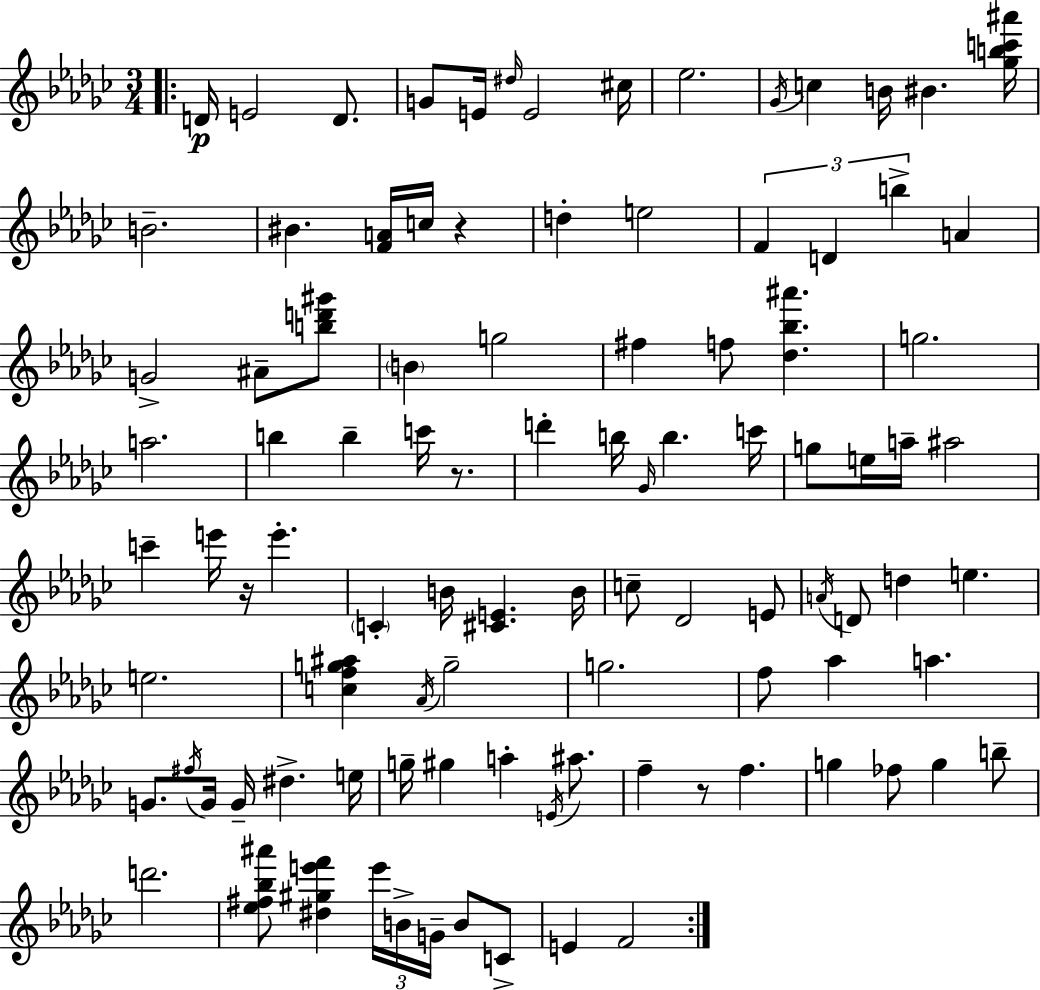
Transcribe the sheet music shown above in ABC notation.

X:1
T:
M:3/4
L:1/8
K:Ebm
|: !p!=D/2 =E4 =D3/2 | =G =E/2 {^d/2} =E4 ^c/2 | e6 | {/G/2} =c2 =B/2 ^B3 [g=b=c'^a']/2 |
!tenuto!=B6 | ^B3 [F=A]/2 =c/2 z2 | .=d2 =e4 | (3F2 =D2 !accent!=b2 =A2 |
!accent!=G4 !tenuto!^A [=b=d'^g'] | =B2 =g4 | ^f2 =f [db^a']3 | =g6 |
=a6 | =b2 !tenuto!=b2 =c'/2 z3/2 | .=d'2 =b/2 {G/2} =b3 =c'/2 | =g =e/2 !tenuto!=a/2 ^a4 |
!tenuto!=c'2 =e'/2 z/2 .=e'3 | .=C2 =B/2 [^C=E]3 =B/2 | !tenuto!=c D4 =E | {/=A/2} =D =d2 =e3 |
=e6 | [=cf=g^a]2 {/_A/2} !tenuto!=g4 | =g6 | f a2 =a3 |
=G3/2 {/^f/2} =G/2 !tenuto!=G/2 !accent!^d3 =e/2 | !tenuto!=g/2 ^g2 .=a2 {/=E/2} ^a3/2 | !tenuto!f2 z f3 | =g2 _f =g2 !tenuto!=b |
=d'6 | [e^fb^a'] [^d^g=e'=f']2 (3=e'/2 !accent!=B/2 !tenuto!=G/2 =B !accent!=C | =E2 F4 :|